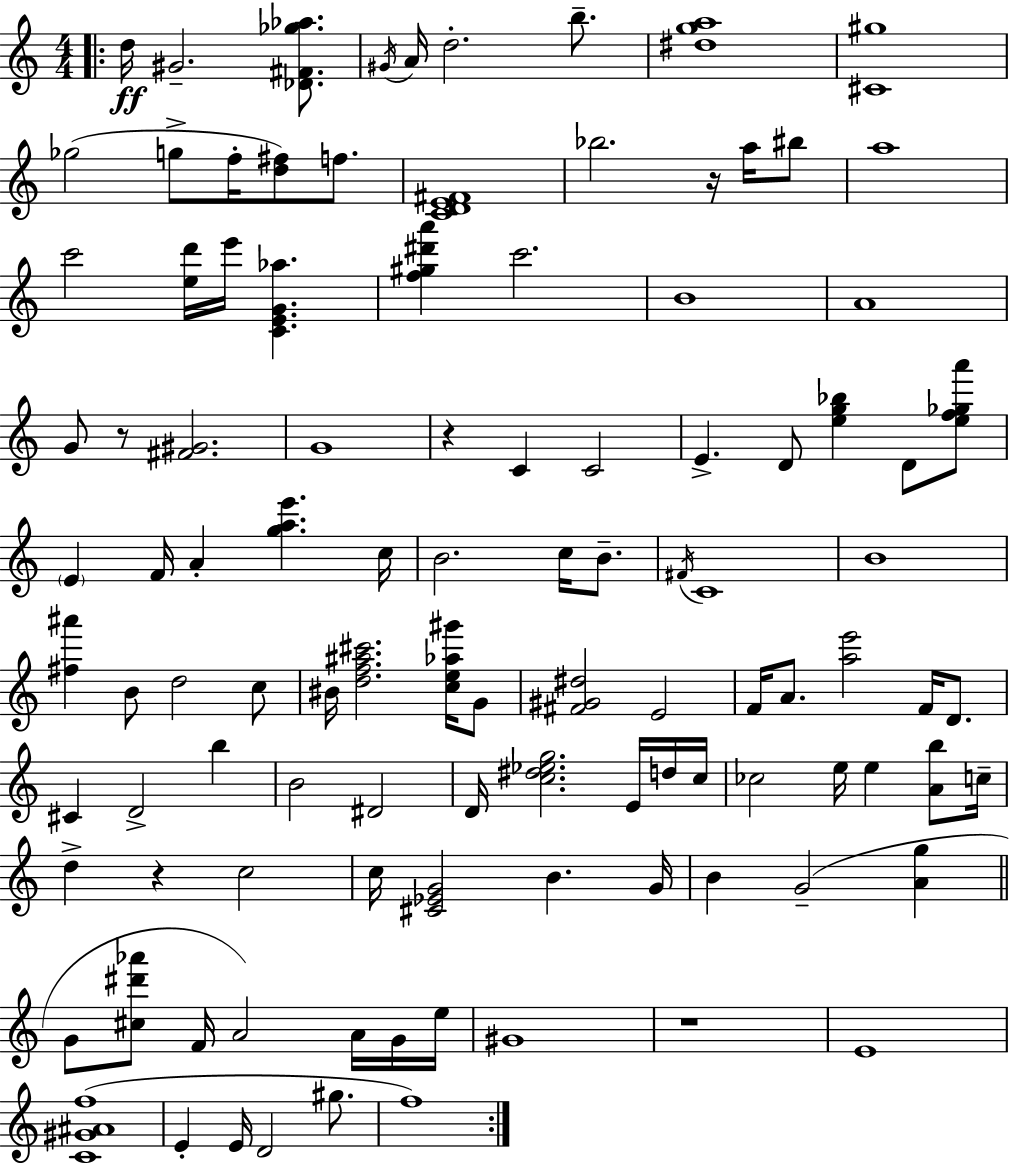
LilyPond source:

{
  \clef treble
  \numericTimeSignature
  \time 4/4
  \key a \minor
  \repeat volta 2 { \bar ".|:" d''16\ff gis'2.-- <des' fis' ges'' aes''>8. | \acciaccatura { gis'16 } a'16 d''2.-. b''8.-- | <dis'' g'' a''>1 | <cis' gis''>1 | \break ges''2( g''8-> f''16-. <d'' fis''>8) f''8. | <c' d' e' fis'>1 | bes''2. r16 a''16 bis''8 | a''1 | \break c'''2 <e'' d'''>16 e'''16 <c' e' g' aes''>4. | <f'' gis'' dis''' a'''>4 c'''2. | b'1 | a'1 | \break g'8 r8 <fis' gis'>2. | g'1 | r4 c'4 c'2 | e'4.-> d'8 <e'' g'' bes''>4 d'8 <e'' f'' ges'' a'''>8 | \break \parenthesize e'4 f'16 a'4-. <g'' a'' e'''>4. c''16 | b'2. c''16 b'8.-- | \acciaccatura { fis'16 } c'1 | b'1 | \break <fis'' ais'''>4 b'8 d''2 c''8 | bis'16 <d'' f'' ais'' cis'''>2. <c'' e'' aes'' gis'''>16 g'8 | <fis' gis' dis''>2 e'2 | f'16 a'8. <a'' e'''>2 f'16 d'8. | \break cis'4 d'2-> b''4 | b'2 dis'2 | d'16 <c'' dis'' ees'' g''>2. e'16 d''16 c''16 | ces''2 e''16 e''4 <a' b''>8 c''16-- | \break d''4-> r4 c''2 | c''16 <cis' ees' g'>2 b'4. g'16 | b'4 g'2--( <a' g''>4 | \bar "||" \break \key c \major g'8 <cis'' dis''' aes'''>8 f'16 a'2) a'16 g'16 e''16 | gis'1 | r1 | e'1 | \break <c' gis' ais' f''>1( | e'4-. e'16 d'2 gis''8. | f''1) | }
}